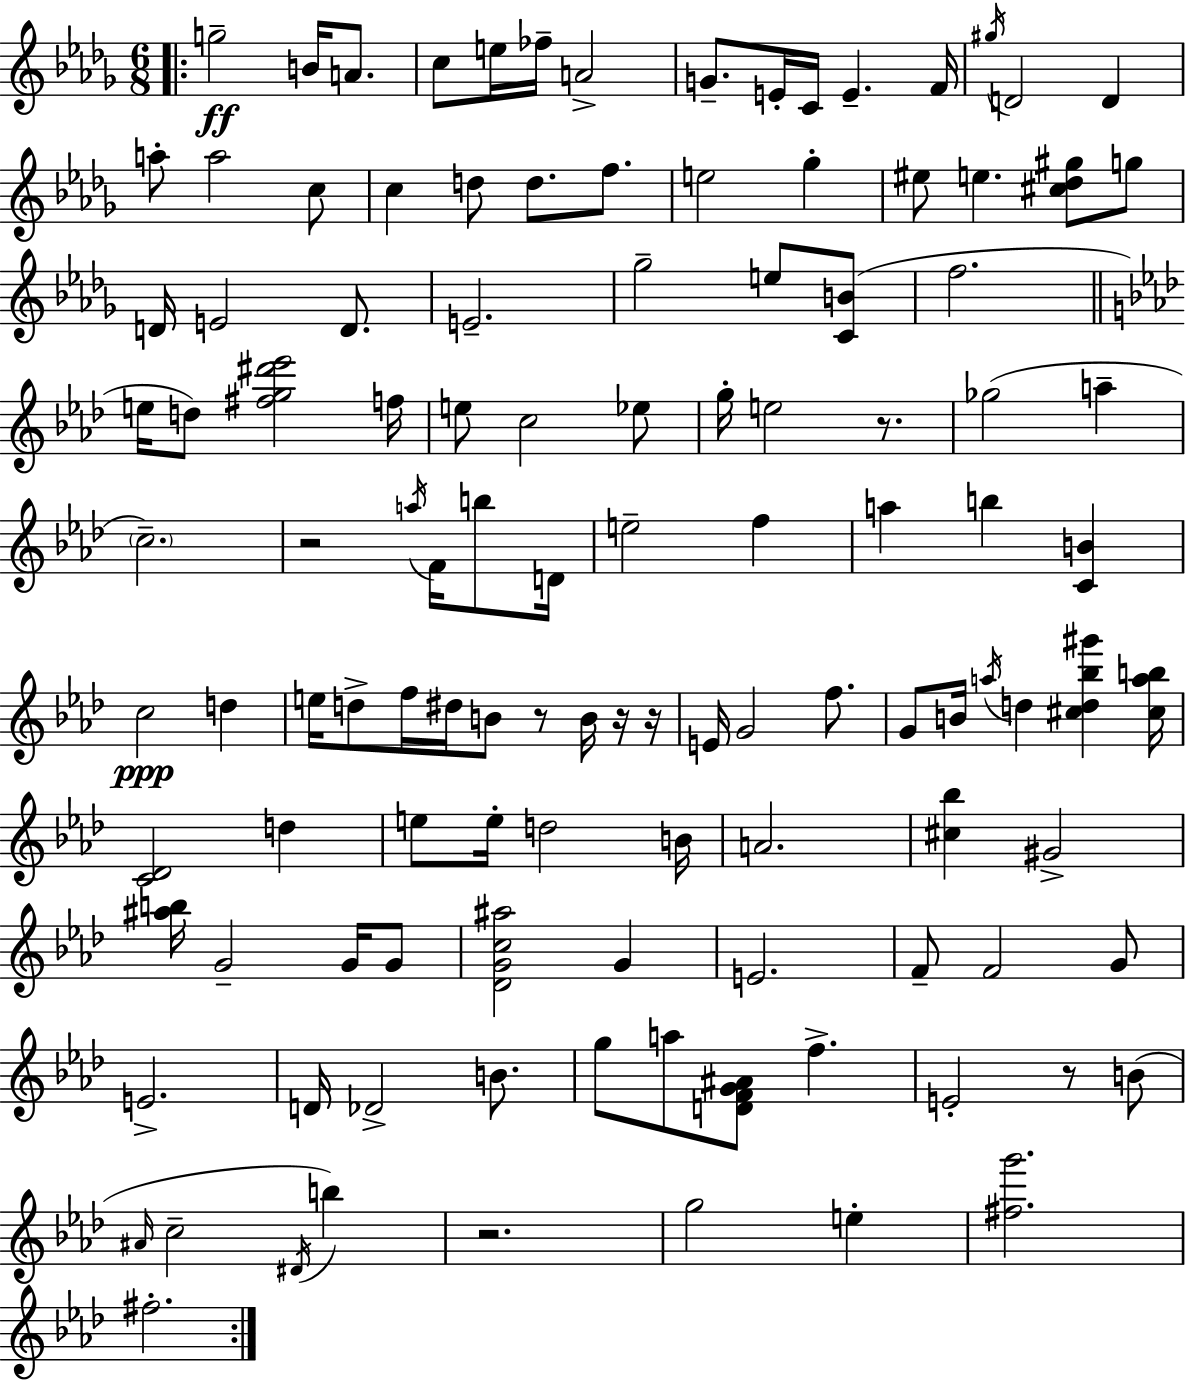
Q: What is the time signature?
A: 6/8